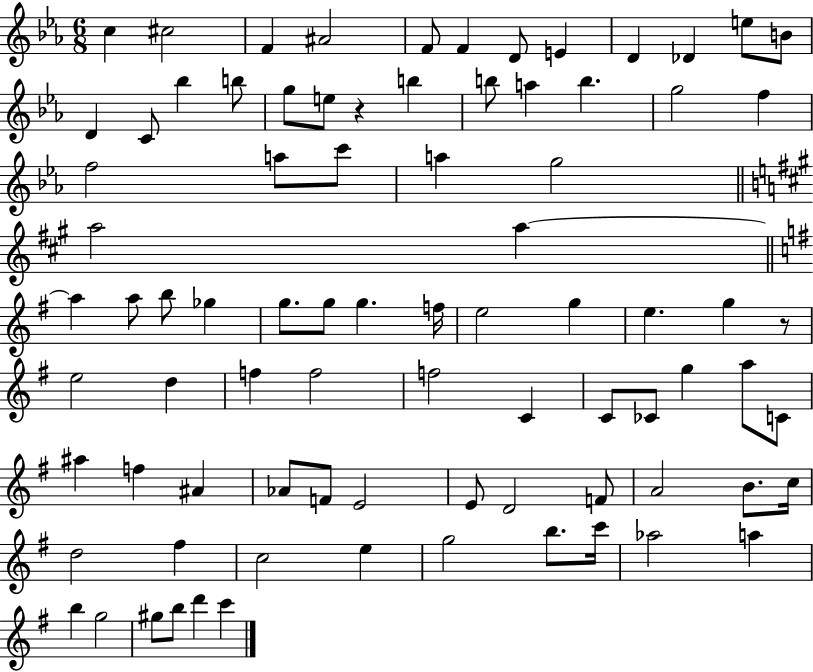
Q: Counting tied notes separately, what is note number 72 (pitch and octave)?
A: B5